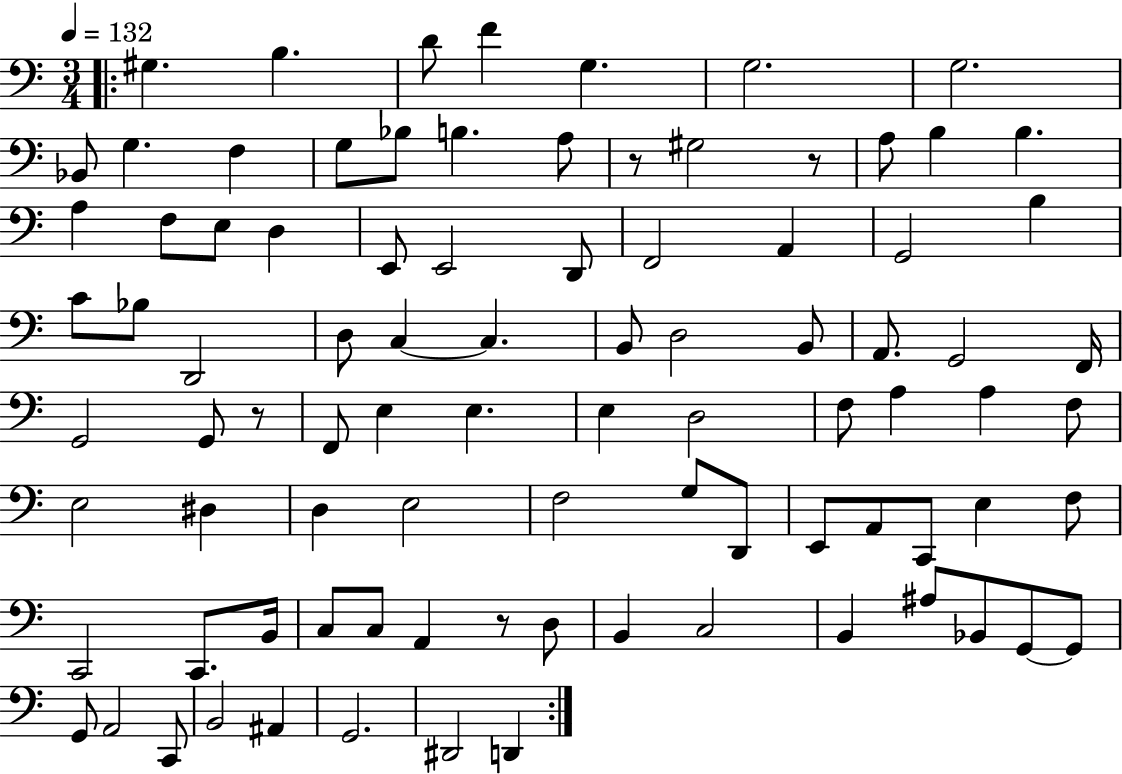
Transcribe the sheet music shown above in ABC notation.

X:1
T:
M:3/4
L:1/8
Q:1/4=132
K:C clef=bass
|: ^G,3 B,3 | D F2 G,3 | G,6 | G,6 |
_B,, G,3 F,2 | G, _B, =B,3 A, | z ^G,4 z | A, B,2 B,3 |
A,2 F, E, D,2 | E,, E,,4 D,, | F,,4 A,,2 | G,,4 B,2 |
C _B, D,,4 | D, C,2- C,3 | B,, D,4 B,, | A,,3/2 G,,4 F,,/2 |
G,,4 G,, z | F,, E,2 E,3 | E,2 D,4 | F, A,2 A,2 F, |
E,4 ^D,2 | D,2 E,4 | F,4 G, D,, | E,, A,, C,, E,2 F, |
C,,4 C,,3/2 B,,/2 | C, C, A,,2 z D, | B,,2 C,4 | B,,2 ^A, _B,, G,,- G,, |
G,, A,,4 C,, | B,,4 ^A,,2 | G,,6 | ^D,,4 =D,,2 :|